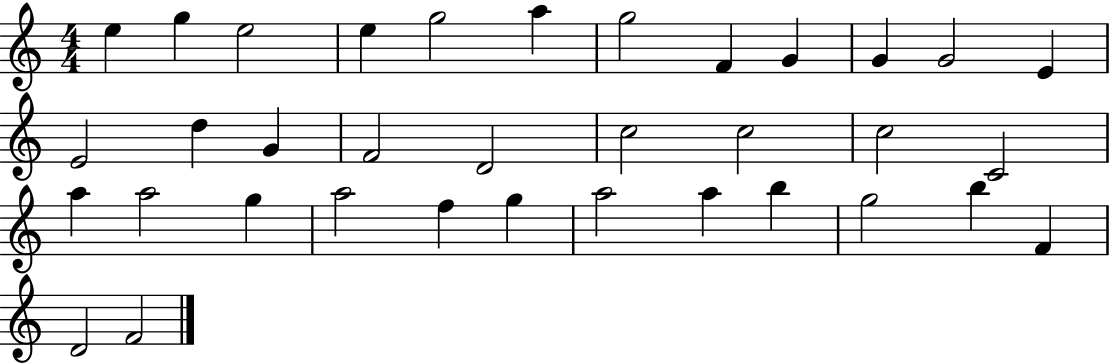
{
  \clef treble
  \numericTimeSignature
  \time 4/4
  \key c \major
  e''4 g''4 e''2 | e''4 g''2 a''4 | g''2 f'4 g'4 | g'4 g'2 e'4 | \break e'2 d''4 g'4 | f'2 d'2 | c''2 c''2 | c''2 c'2 | \break a''4 a''2 g''4 | a''2 f''4 g''4 | a''2 a''4 b''4 | g''2 b''4 f'4 | \break d'2 f'2 | \bar "|."
}